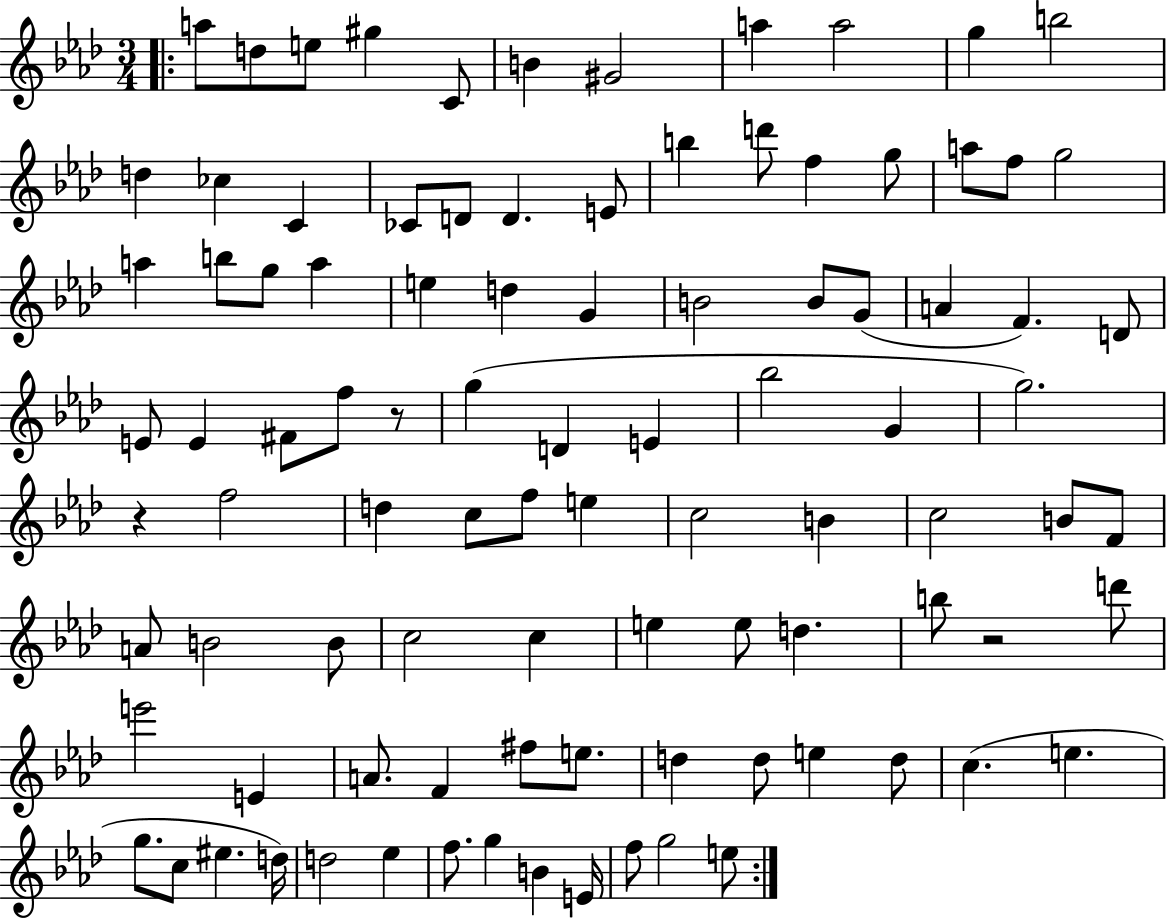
A5/e D5/e E5/e G#5/q C4/e B4/q G#4/h A5/q A5/h G5/q B5/h D5/q Cb5/q C4/q Cb4/e D4/e D4/q. E4/e B5/q D6/e F5/q G5/e A5/e F5/e G5/h A5/q B5/e G5/e A5/q E5/q D5/q G4/q B4/h B4/e G4/e A4/q F4/q. D4/e E4/e E4/q F#4/e F5/e R/e G5/q D4/q E4/q Bb5/h G4/q G5/h. R/q F5/h D5/q C5/e F5/e E5/q C5/h B4/q C5/h B4/e F4/e A4/e B4/h B4/e C5/h C5/q E5/q E5/e D5/q. B5/e R/h D6/e E6/h E4/q A4/e. F4/q F#5/e E5/e. D5/q D5/e E5/q D5/e C5/q. E5/q. G5/e. C5/e E#5/q. D5/s D5/h Eb5/q F5/e. G5/q B4/q E4/s F5/e G5/h E5/e